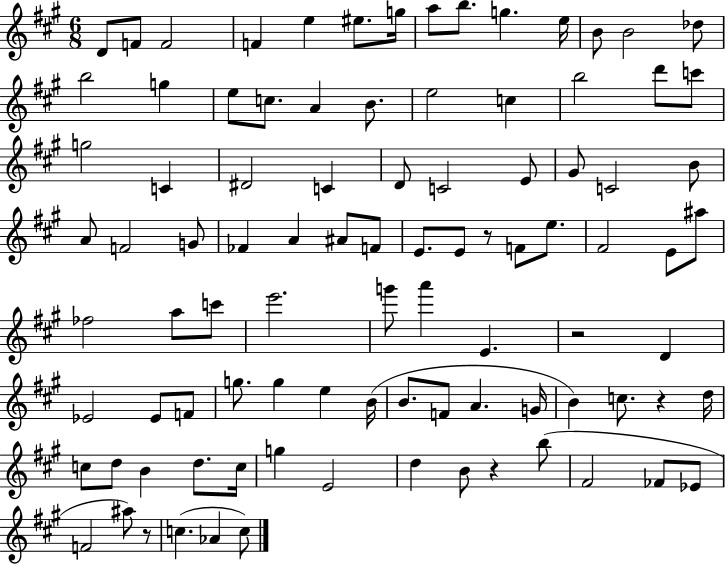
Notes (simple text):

D4/e F4/e F4/h F4/q E5/q E#5/e. G5/s A5/e B5/e. G5/q. E5/s B4/e B4/h Db5/e B5/h G5/q E5/e C5/e. A4/q B4/e. E5/h C5/q B5/h D6/e C6/e G5/h C4/q D#4/h C4/q D4/e C4/h E4/e G#4/e C4/h B4/e A4/e F4/h G4/e Fb4/q A4/q A#4/e F4/e E4/e. E4/e R/e F4/e E5/e. F#4/h E4/e A#5/e Fb5/h A5/e C6/e E6/h. G6/e A6/q E4/q. R/h D4/q Eb4/h Eb4/e F4/e G5/e. G5/q E5/q B4/s B4/e. F4/e A4/q. G4/s B4/q C5/e. R/q D5/s C5/e D5/e B4/q D5/e. C5/s G5/q E4/h D5/q B4/e R/q B5/e F#4/h Fb4/e Eb4/e F4/h A#5/e R/e C5/q. Ab4/q C5/e